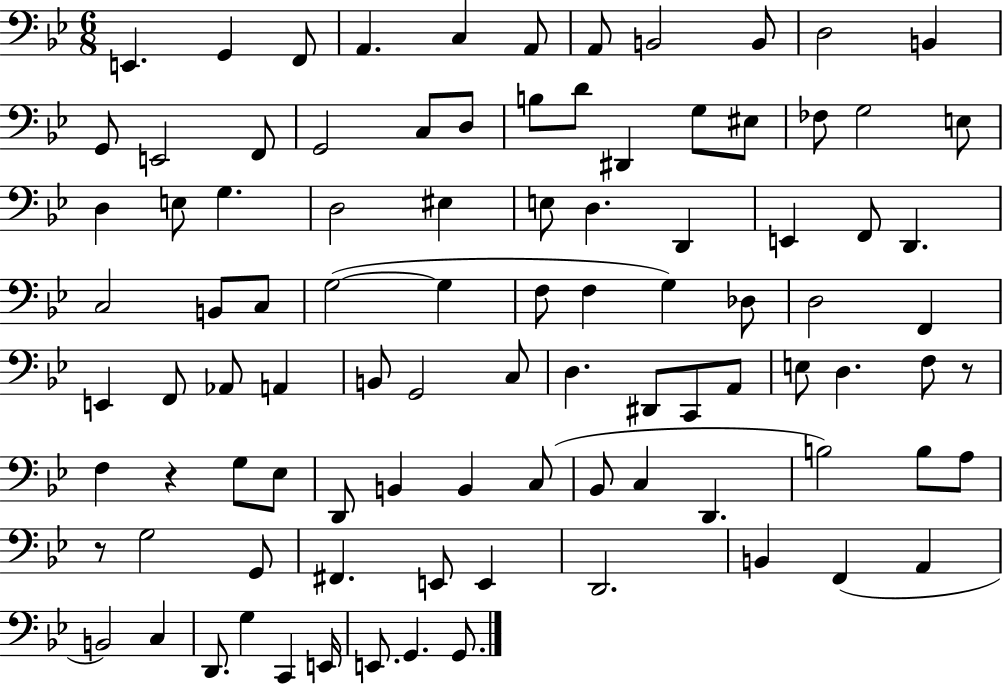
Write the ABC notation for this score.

X:1
T:
M:6/8
L:1/8
K:Bb clef=bass
=E,,3 G,,2 F,, | A,,3 C,2 A,, | A,, =B,,4 =B,, | D,4 =B,,2 |
G,, =E,,4 F,, | G,,4 C, D, | =B, D ^D,,2 G, ^E, | _F, G,4 =E, |
D,2 =E, G,3 | D,4 ^E,2 | =E, D,3 D,,2 | =E,,2 F,, D,,3 |
C,4 =B,, C, | (G,4- G,2 | F, F,2 G,2) _D, | D,4 F,,2 |
=E,,2 F,, _A,, =A,,2 | =B,, G,,4 C, | D,3 ^D,, C,, A,, | =E, D,3 F, z |
F,2 z2 G, E, | D,, =B,,2 =B,,2 (C, | B,, C,2 D,,3 | =B,4) =B, A, |
z G,4 G,, | ^F,,3 =E,, =E,,2 | D,,6 | =B,,2 (F,,2 A,,2 |
=B,,4) C,2 | D,,3/2 G,2 C,,2 =E,,/2 | =E,,3/2 G,,3 G,,3/2 |]